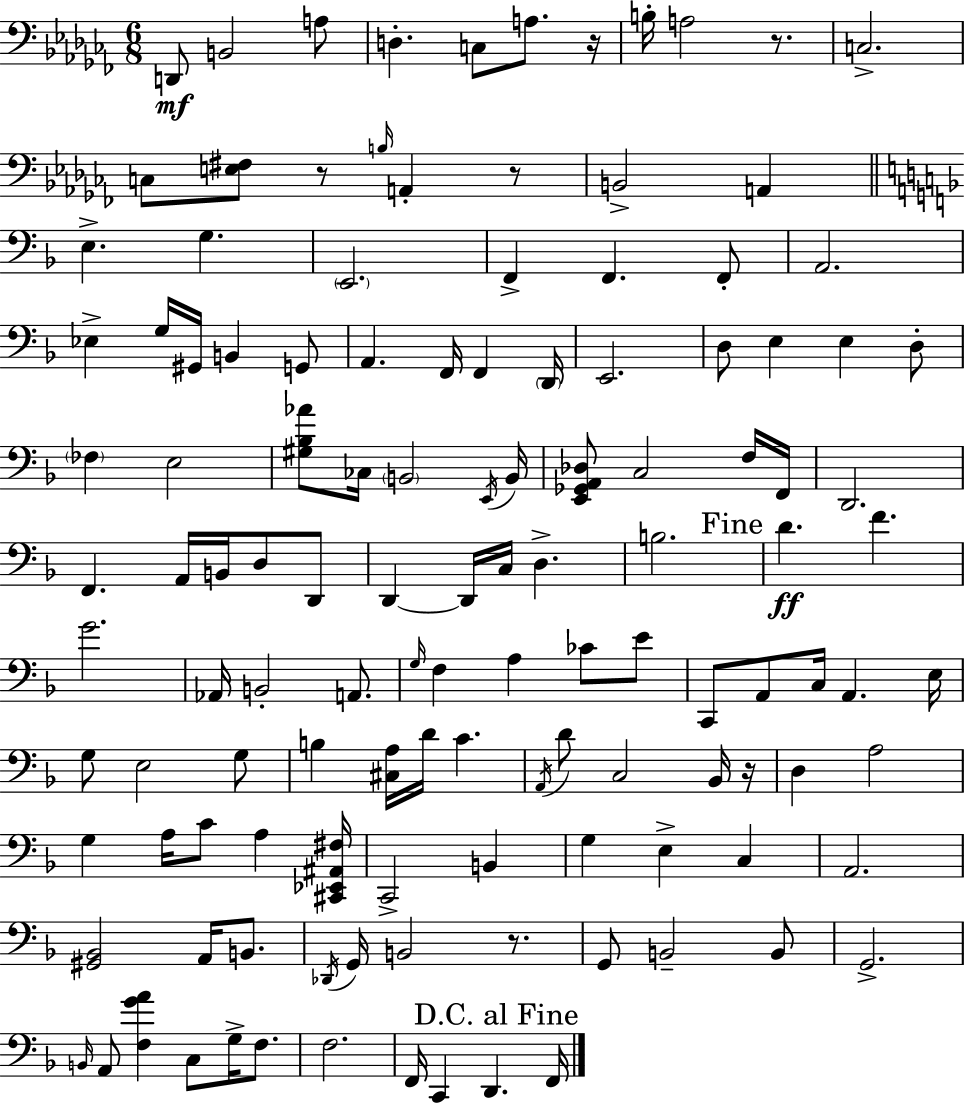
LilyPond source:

{
  \clef bass
  \numericTimeSignature
  \time 6/8
  \key aes \minor
  d,8\mf b,2 a8 | d4.-. c8 a8. r16 | b16-. a2 r8. | c2.-> | \break c8 <e fis>8 r8 \grace { b16 } a,4-. r8 | b,2-> a,4 | \bar "||" \break \key f \major e4.-> g4. | \parenthesize e,2. | f,4-> f,4. f,8-. | a,2. | \break ees4-> g16 gis,16 b,4 g,8 | a,4. f,16 f,4 \parenthesize d,16 | e,2. | d8 e4 e4 d8-. | \break \parenthesize fes4 e2 | <gis bes aes'>8 ces16 \parenthesize b,2 \acciaccatura { e,16 } b,16 | <e, ges, a, des>8 c2 f16 f,16 | d,2. | \break f,4. a,16 b,16 d8 d,8 | d,4~ d,16 c16 d4.-> | b2. | \once \override Score.RehearsalMark.break-visibility = #begin-of-line-invisible \once \override Score.RehearsalMark.self-alignment-X = #RIGHT \mark "Fine" d'4.\ff f'4. | \break g'2. | aes,16 b,2-. a,8. | \grace { g16 } f4 a4 ces'8 e'8 | c,8 a,8 c16 a,4. e16 | \break g8 e2 g8 | b4 <cis a>16 d'16 c'4. | \acciaccatura { a,16 } d'8 c2 bes,16 r16 | d4 a2 | \break g4 a16 c'8 a4 <cis, ees, ais, fis>16 | c,2-> b,4 | g4 e4-> c4 | a,2. | \break <gis, bes,>2 a,16 b,8. | \acciaccatura { des,16 } g,16 b,2 r8. | g,8 b,2-- b,8 | g,2.-> | \break \grace { b,16 } a,8 <f g' a'>4 c8 g16-> f8. | f2. | f,16 c,4 d,4. f,16 | \once \override Score.RehearsalMark.break-visibility = #begin-of-line-invisible \once \override Score.RehearsalMark.self-alignment-X = #RIGHT \mark "D.C. al Fine" \bar "|."
}